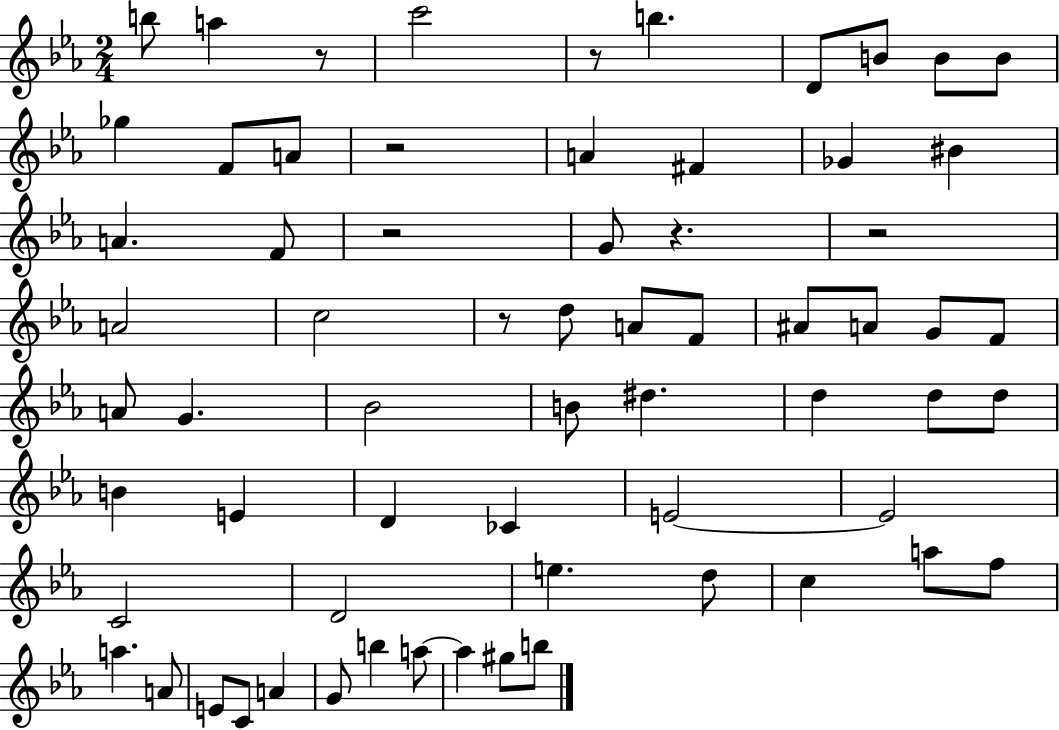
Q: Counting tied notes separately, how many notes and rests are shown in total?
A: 66